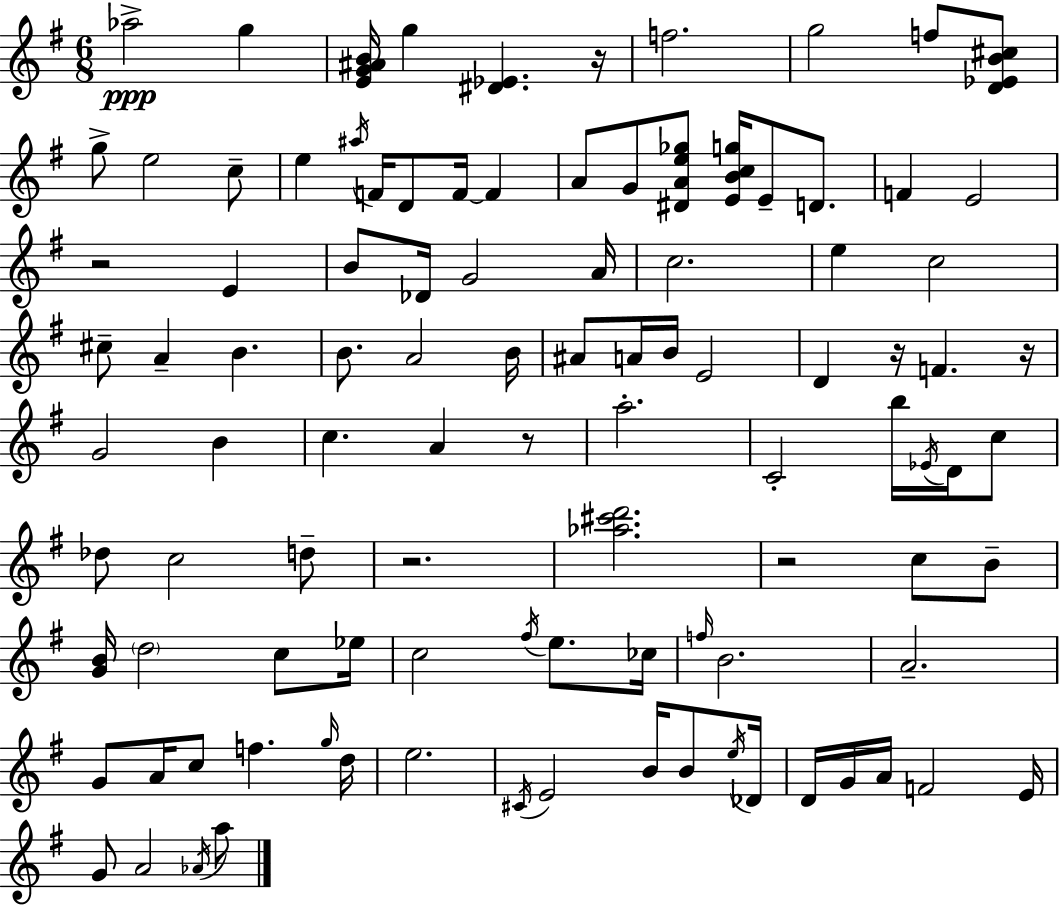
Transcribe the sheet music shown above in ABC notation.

X:1
T:
M:6/8
L:1/8
K:G
!ppp!!accent!_a4 g2 | [EG^AB]/2 g2 [^D_E]3 z/2 | =f6 | g4 =f [D_EB^c] |
!accent!g e4 !tenuto!c | e2 {/^a/2} =F/2 D =F/2- =F2 | A G [^DAe_g] [EBc=g]/2 !tenuto!E =D3/2 | =F2 E4 |
z4 E2 | B _D/2 G4 A/2 | c6 | e2 c4 |
!tenuto!^c !tenuto!A2 B3 | B3/2 A4 B/2 | ^A =A/2 B/2 E4 | D2 z/2 =F3 z/2 |
G4 B2 | c3 A2 z | .a6 | .C4 b/2 {/_E/2} D/2 c |
_d c4 !tenuto!=d | z6 | [_a^c'd']6 | z4 c !tenuto!B |
[GB]/2 d4 c _e/2 | c4 {/f/2} e3/2 _c/2 | {=f/2} B6 | !tenuto!A6 |
G A/2 c =f3 {g/2} d/2 | e6 | {/^C/2} E4 B/2 B {/e/2} _D/2 | D/2 G/2 A/2 =F4 E/2 |
G A4 {/_A/2} =a |]